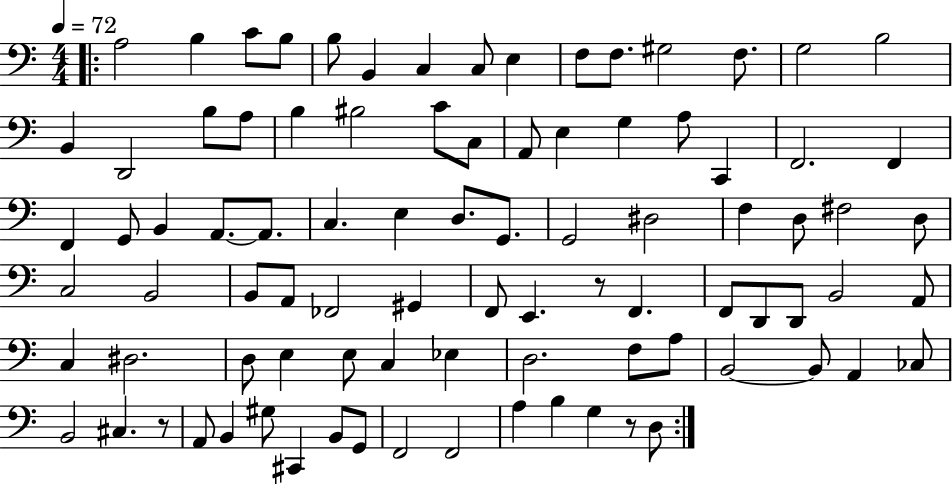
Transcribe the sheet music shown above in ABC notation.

X:1
T:
M:4/4
L:1/8
Q:1/4=72
K:C clef=bass
|: A,4 B,2 C B, | B, B,,2 C,2 C, E,2 | F, F,3/2 ^G,4 F,3/2 | G,4 B,4 |
B,,2 D,,4 B, A, | B,2 ^B,4 C C, | A,, E,2 G,2 A, C,,2 | F,,6 F,,2 |
F,,2 G,, B,,2 A,,3/2- A,,3/2 | C,3 E,2 D,3/2 G,,3/2 | G,,4 ^D,4 | F,2 D, ^F,4 D, |
C,4 B,,4 | B,, A,, _F,,4 ^G,,2 | F,, E,,3 z F,,3 | F,, D,, D,, B,,4 A,, |
C,2 ^D,6 | D, E,2 E, C,2 _E,2 | D,6 F, A, | B,,4- B,, A,,2 _C, |
B,,4 ^C,3 z | A,, B,,2 ^G, ^C,,2 B,, =G,, | F,,4 F,,4 | A,2 B,2 G,2 z D, :|